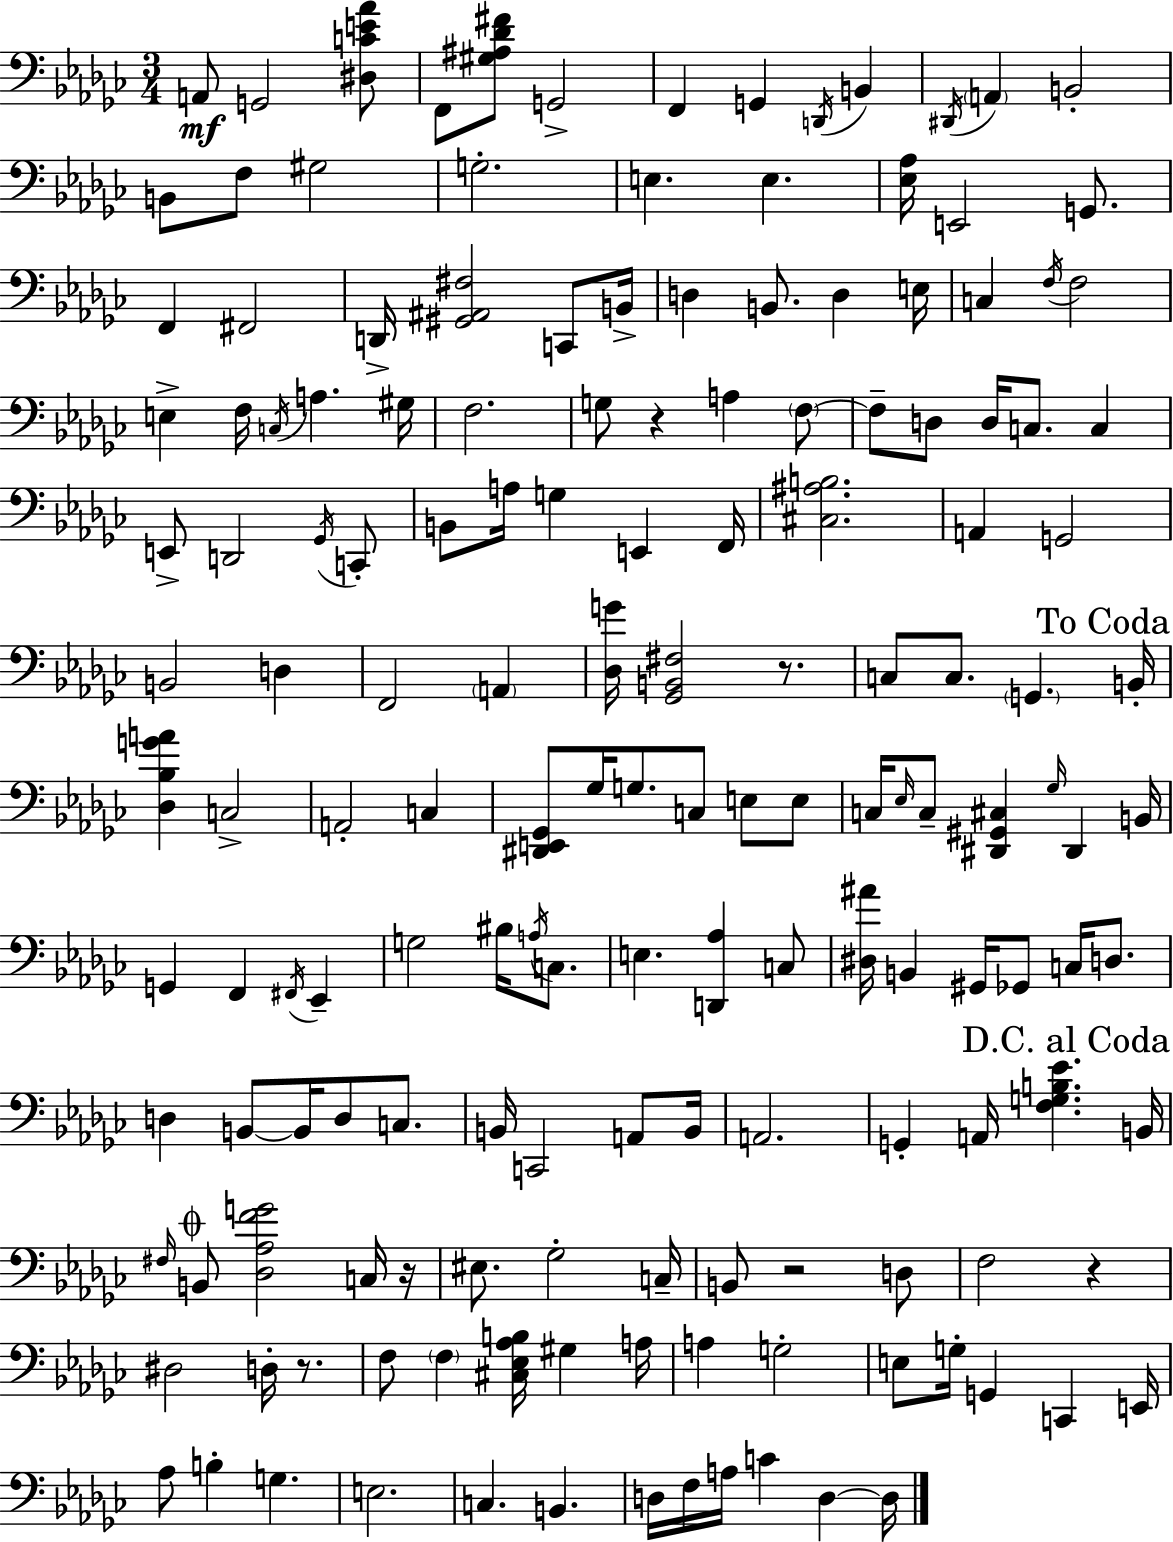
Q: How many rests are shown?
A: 6